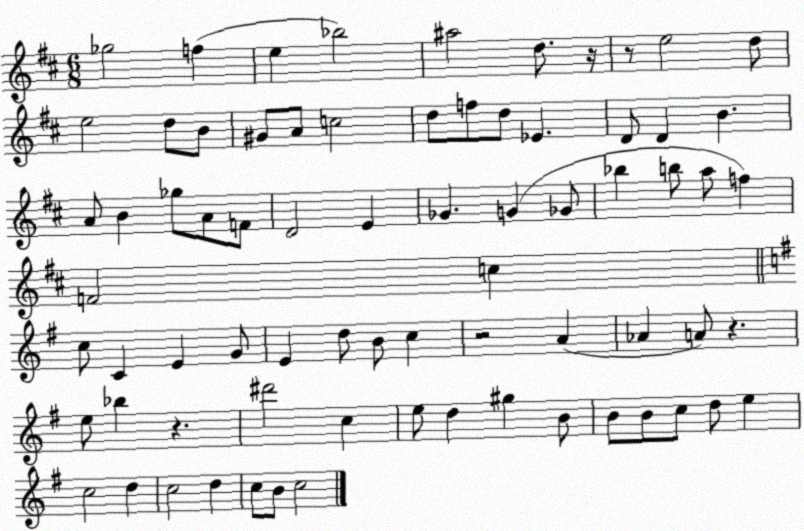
X:1
T:
M:6/8
L:1/8
K:D
_g4 (=f2 | e2 _b4) | ^a4 d3/2 z/2 | z e4 d |
e4 d B | ^G A =c4 | d =f d _E3 | D D2 B3 |
A B2 _g A =F | D4 E2 | _G3 (=G2 _G | _b2 =b a =f2) |
=F4 =c2 ||
K:G
c C2 E2 G | E2 d B c2 | z4 (A2 | _A2 =A) z3 |
e _b2 z3 | ^d'4 c2 | e d2 ^g2 B | B B c d e2 |
c4 d2 | c4 d2 | c B c4 |]